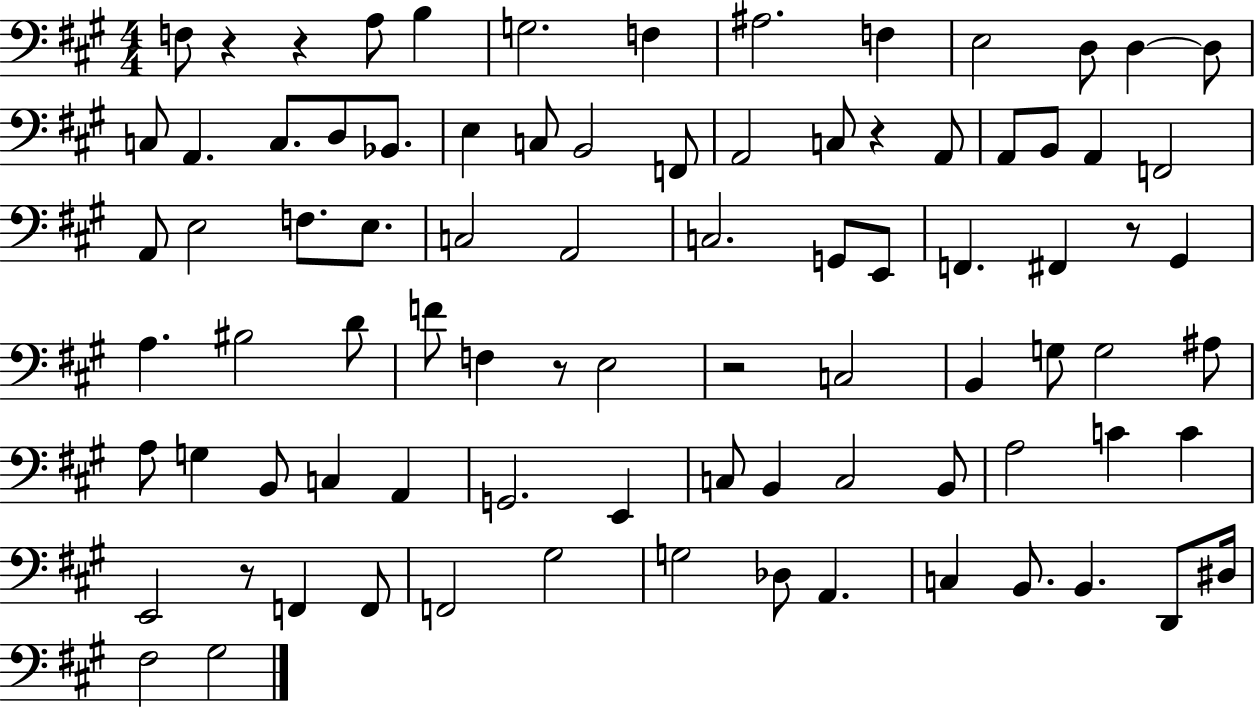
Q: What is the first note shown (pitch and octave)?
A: F3